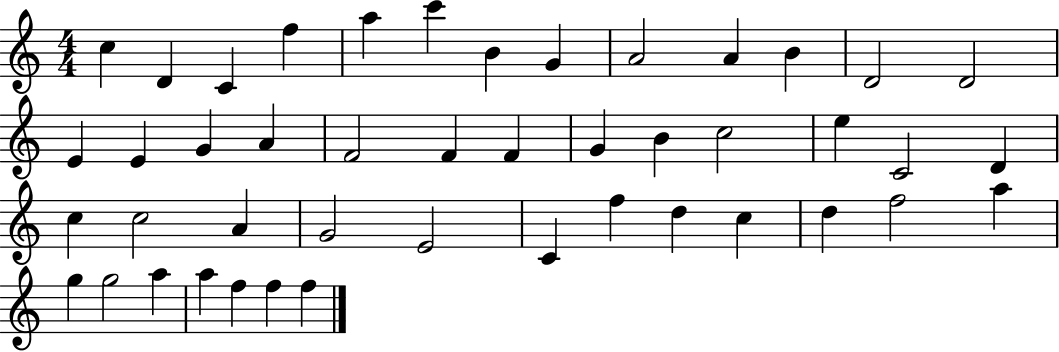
{
  \clef treble
  \numericTimeSignature
  \time 4/4
  \key c \major
  c''4 d'4 c'4 f''4 | a''4 c'''4 b'4 g'4 | a'2 a'4 b'4 | d'2 d'2 | \break e'4 e'4 g'4 a'4 | f'2 f'4 f'4 | g'4 b'4 c''2 | e''4 c'2 d'4 | \break c''4 c''2 a'4 | g'2 e'2 | c'4 f''4 d''4 c''4 | d''4 f''2 a''4 | \break g''4 g''2 a''4 | a''4 f''4 f''4 f''4 | \bar "|."
}